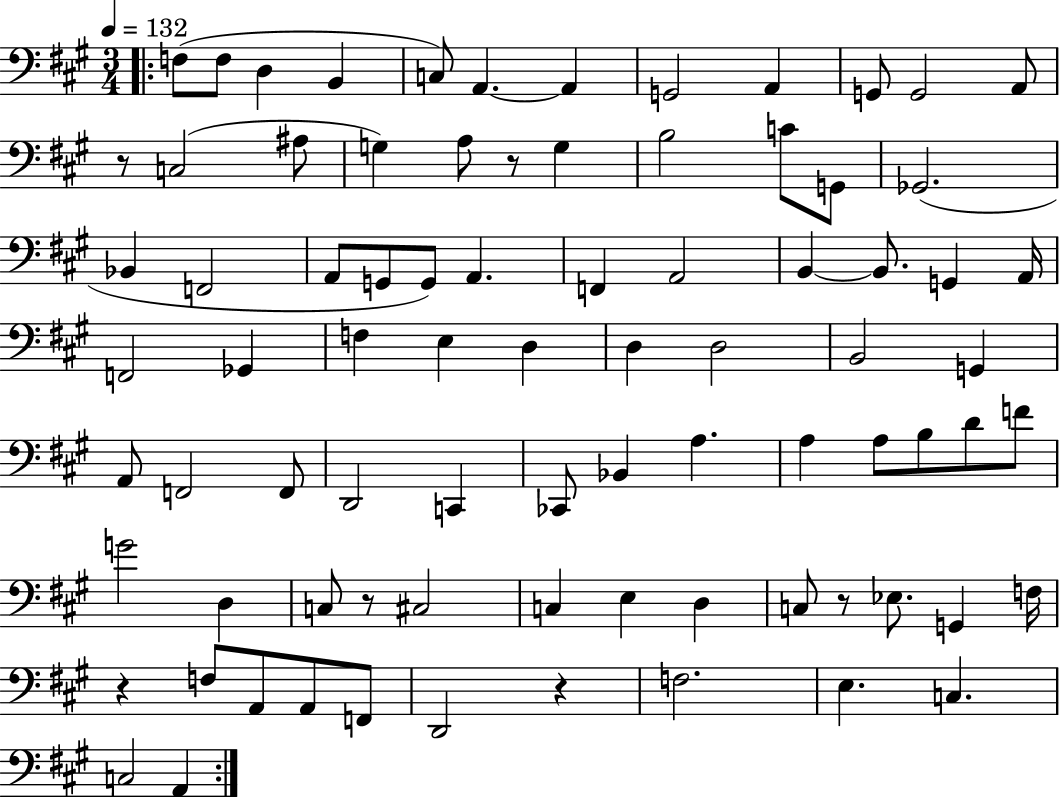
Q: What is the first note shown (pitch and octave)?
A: F3